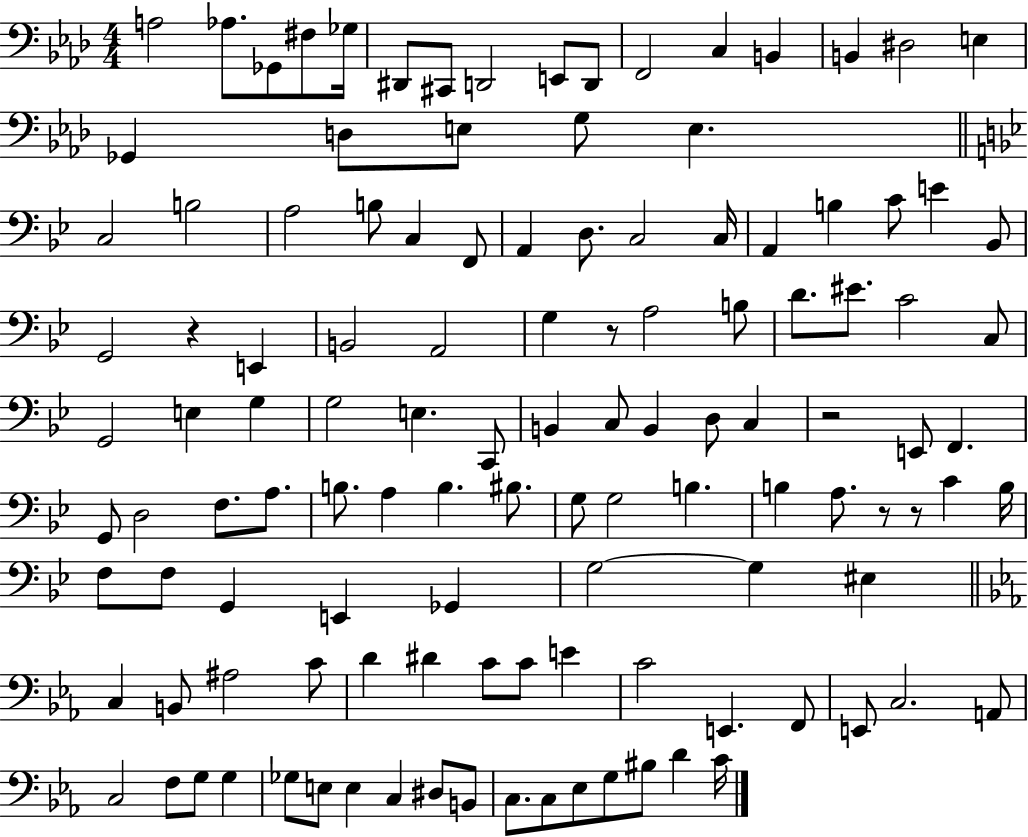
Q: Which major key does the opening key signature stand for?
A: Ab major